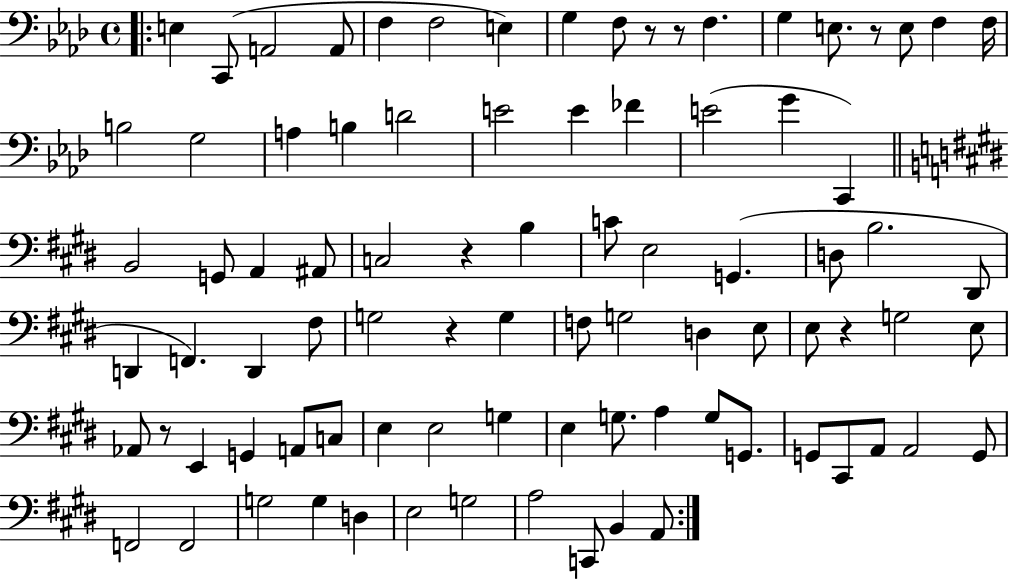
E3/q C2/e A2/h A2/e F3/q F3/h E3/q G3/q F3/e R/e R/e F3/q. G3/q E3/e. R/e E3/e F3/q F3/s B3/h G3/h A3/q B3/q D4/h E4/h E4/q Fb4/q E4/h G4/q C2/q B2/h G2/e A2/q A#2/e C3/h R/q B3/q C4/e E3/h G2/q. D3/e B3/h. D#2/e D2/q F2/q. D2/q F#3/e G3/h R/q G3/q F3/e G3/h D3/q E3/e E3/e R/q G3/h E3/e Ab2/e R/e E2/q G2/q A2/e C3/e E3/q E3/h G3/q E3/q G3/e. A3/q G3/e G2/e. G2/e C#2/e A2/e A2/h G2/e F2/h F2/h G3/h G3/q D3/q E3/h G3/h A3/h C2/e B2/q A2/e